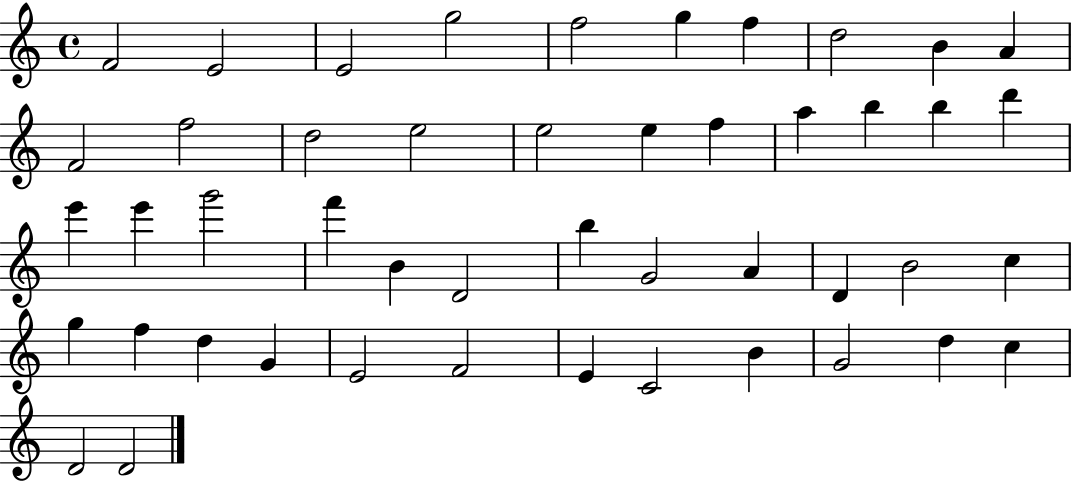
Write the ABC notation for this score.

X:1
T:
M:C
L:1/8
K:C
F4 E4 | E4 g4 | f4 g2 f2 | d4 B2 A2 |
F4 f4 | d4 e4 | e4 e2 f2 | a2 b2 b2 d'2 |
e'2 e'2 g'4 | f'2 B2 D4 | b2 G4 A2 | D2 B4 c2 |
g2 f2 d2 G2 | E4 F4 | E2 C4 B2 | G4 d2 c2 |
D4 D4 |]